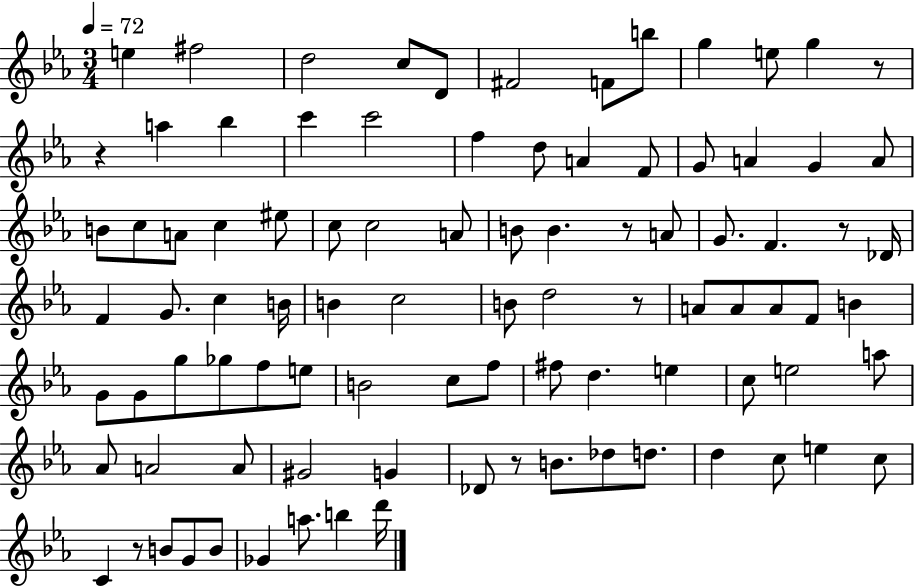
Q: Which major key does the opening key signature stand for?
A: Eb major